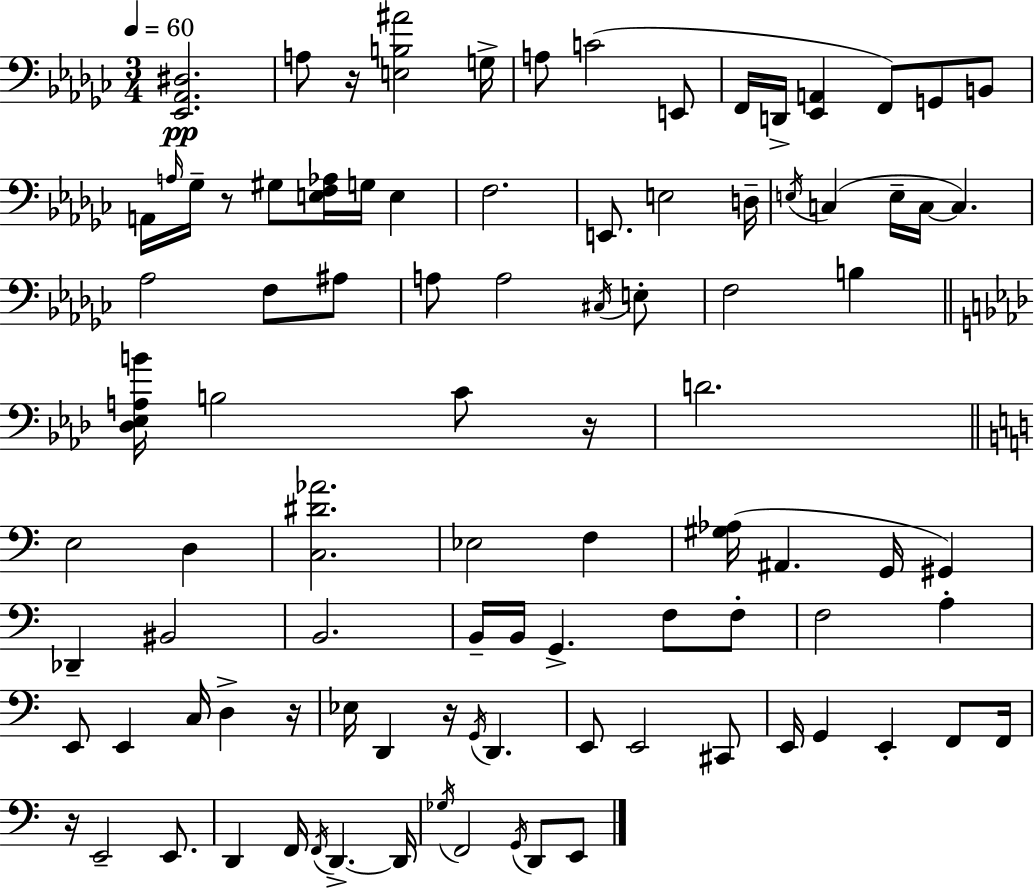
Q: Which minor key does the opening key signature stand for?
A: Eb minor